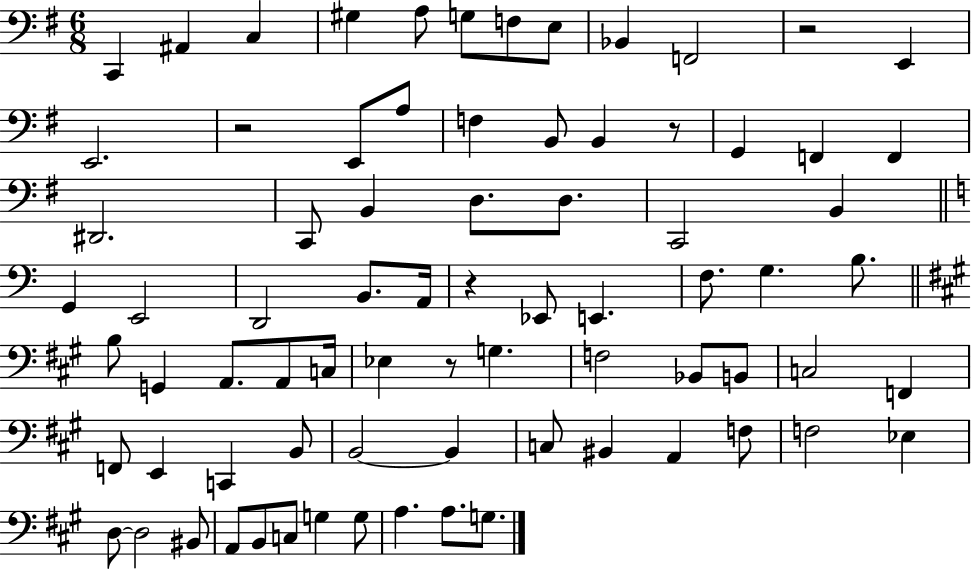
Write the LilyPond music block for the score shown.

{
  \clef bass
  \numericTimeSignature
  \time 6/8
  \key g \major
  c,4 ais,4 c4 | gis4 a8 g8 f8 e8 | bes,4 f,2 | r2 e,4 | \break e,2. | r2 e,8 a8 | f4 b,8 b,4 r8 | g,4 f,4 f,4 | \break dis,2. | c,8 b,4 d8. d8. | c,2 b,4 | \bar "||" \break \key c \major g,4 e,2 | d,2 b,8. a,16 | r4 ees,8 e,4. | f8. g4. b8. | \break \bar "||" \break \key a \major b8 g,4 a,8. a,8 c16 | ees4 r8 g4. | f2 bes,8 b,8 | c2 f,4 | \break f,8 e,4 c,4 b,8 | b,2~ b,4 | c8 bis,4 a,4 f8 | f2 ees4 | \break d8~ d2 bis,8 | a,8 b,8 c8 g4 g8 | a4. a8. g8. | \bar "|."
}